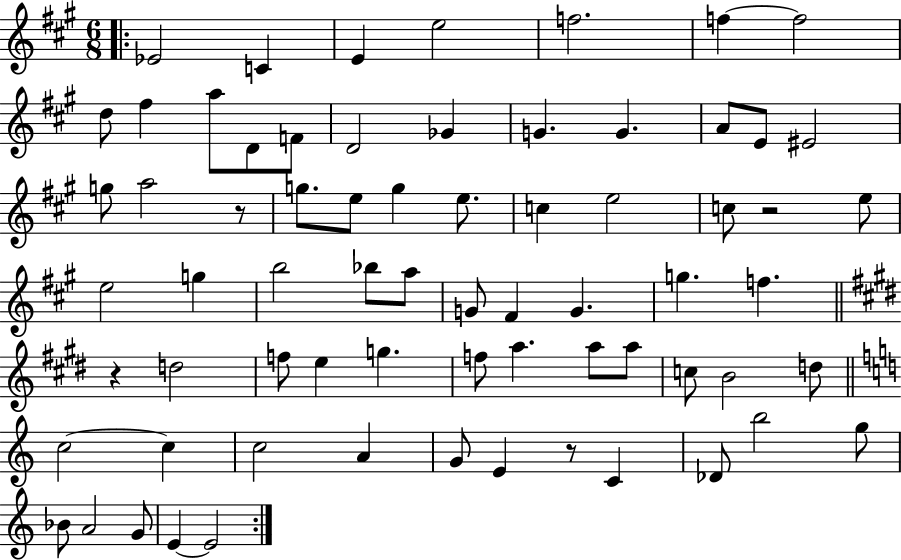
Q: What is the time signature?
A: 6/8